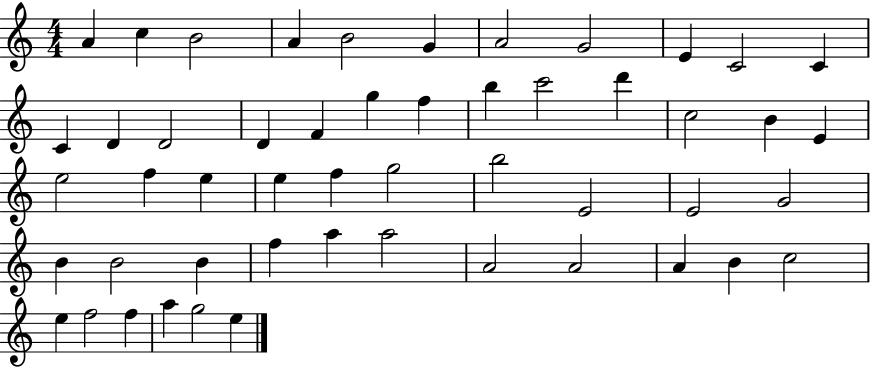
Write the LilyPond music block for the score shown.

{
  \clef treble
  \numericTimeSignature
  \time 4/4
  \key c \major
  a'4 c''4 b'2 | a'4 b'2 g'4 | a'2 g'2 | e'4 c'2 c'4 | \break c'4 d'4 d'2 | d'4 f'4 g''4 f''4 | b''4 c'''2 d'''4 | c''2 b'4 e'4 | \break e''2 f''4 e''4 | e''4 f''4 g''2 | b''2 e'2 | e'2 g'2 | \break b'4 b'2 b'4 | f''4 a''4 a''2 | a'2 a'2 | a'4 b'4 c''2 | \break e''4 f''2 f''4 | a''4 g''2 e''4 | \bar "|."
}